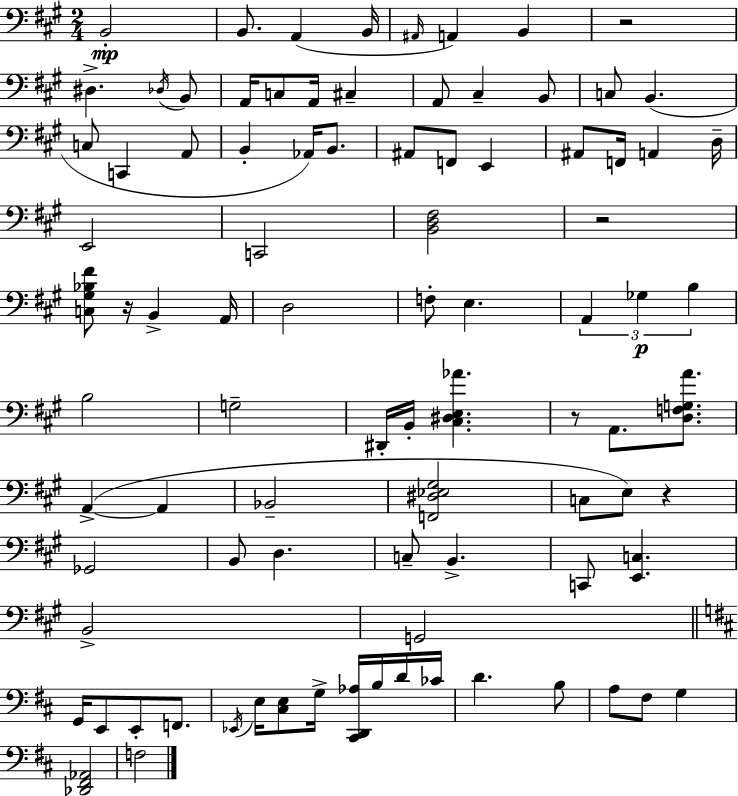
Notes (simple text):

B2/h B2/e. A2/q B2/s {A#2/s} A2/q B2/q R/h D#3/q. {Db3/s} B2/e A2/s C3/e A2/s C#3/q A2/e C#3/q B2/e C3/e B2/q. C3/e C2/q A2/e B2/q Ab2/s B2/e. A#2/e F2/e E2/q A#2/e F2/s A2/q D3/s E2/h C2/h [B2,D3,F#3]/h R/h [C3,G#3,Bb3,F#4]/e R/s B2/q A2/s D3/h F3/e E3/q. 3(A2/q Gb3/q B3/q) B3/h G3/h D#2/s B2/s [C#3,D#3,E3,Ab4]/q. R/e A2/e. [D3,F3,G3,A4]/e. A2/q A2/q Bb2/h [F2,D#3,Eb3,G#3]/h C3/e E3/e R/q Gb2/h B2/e D3/q. C3/e B2/q. C2/e [E2,C3]/q. B2/h G2/h G2/s E2/e E2/e F2/e. {Eb2/s} E3/s [C#3,E3]/e G3/s [C#2,D2,Ab3]/s B3/s D4/s Cb4/s D4/q. B3/e A3/e F#3/e G3/q [Db2,F#2,Ab2]/h F3/h